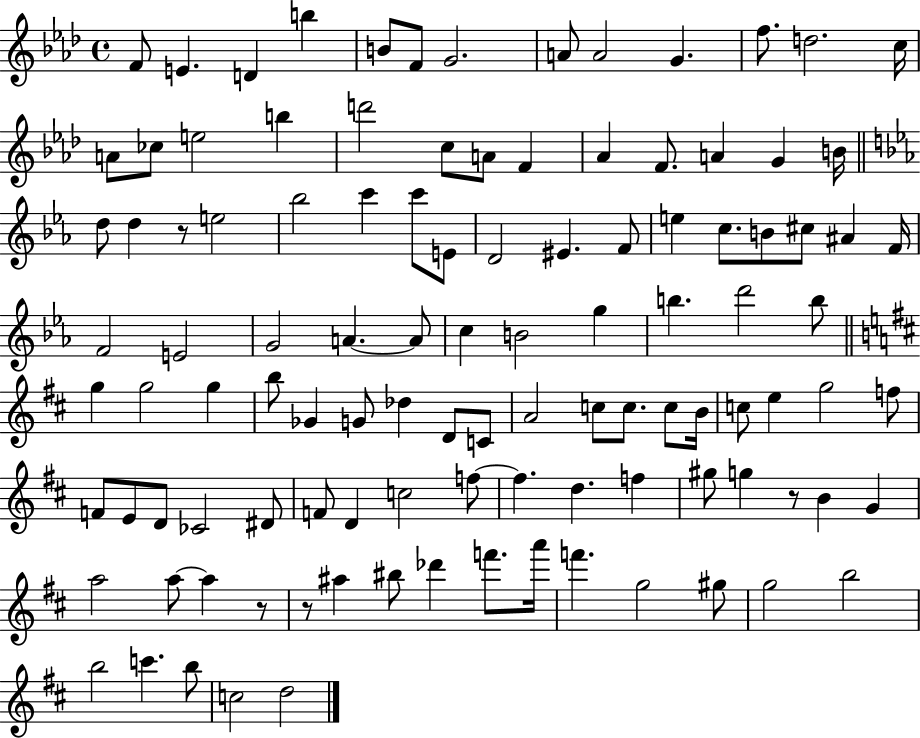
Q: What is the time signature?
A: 4/4